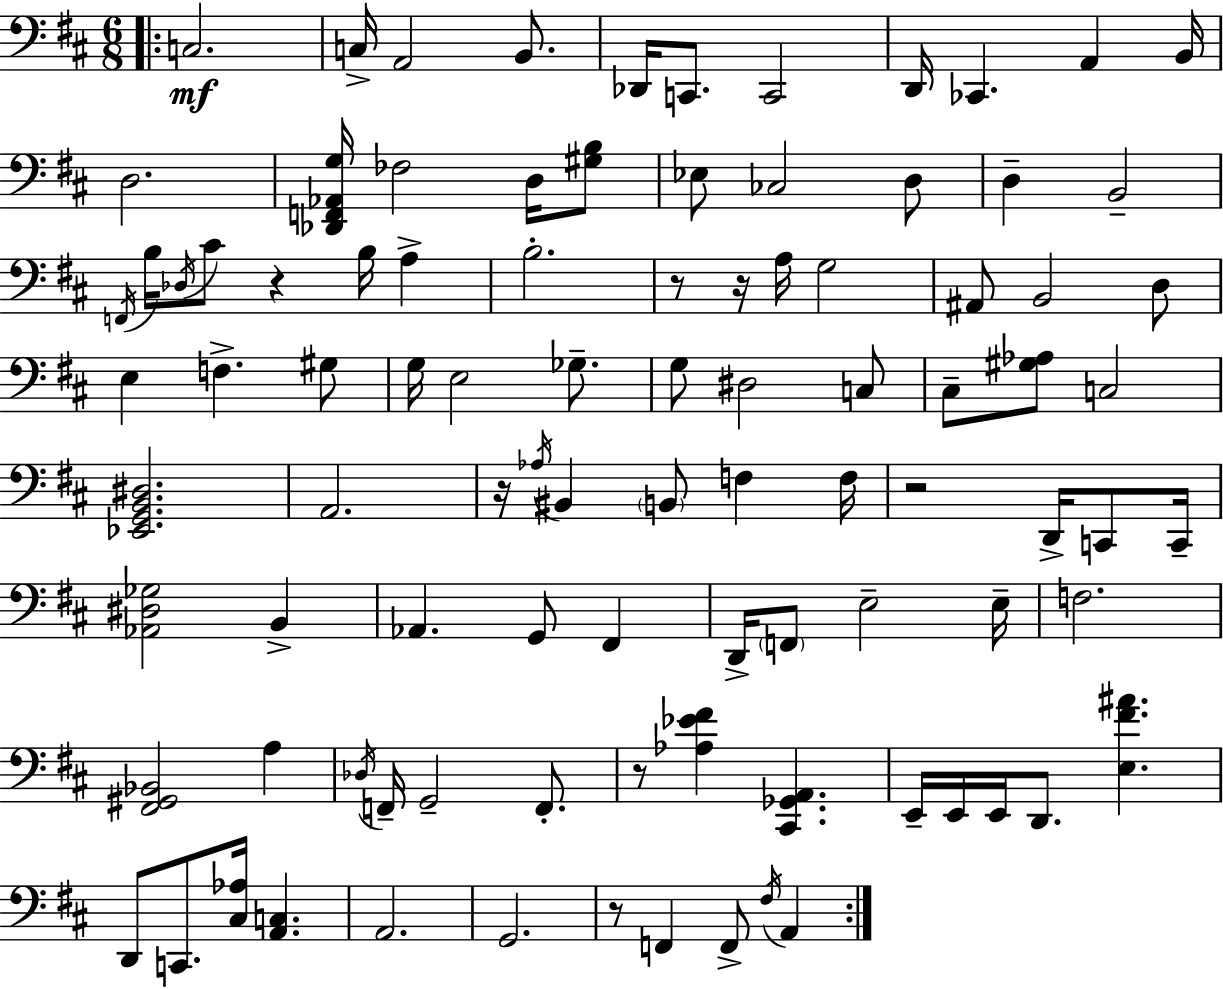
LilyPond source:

{
  \clef bass
  \numericTimeSignature
  \time 6/8
  \key d \major
  \repeat volta 2 { \bar ".|:" c2.\mf | c16-> a,2 b,8. | des,16 c,8. c,2 | d,16 ces,4. a,4 b,16 | \break d2. | <des, f, aes, g>16 fes2 d16 <gis b>8 | ees8 ces2 d8 | d4-- b,2-- | \break \acciaccatura { f,16 } b16 \acciaccatura { des16 } cis'8 r4 b16 a4-> | b2.-. | r8 r16 a16 g2 | ais,8 b,2 d8 | \break e4 f4.-> gis8 | g16 e2 ges8.-- | g8 dis2 c8 | cis8-- <gis aes>8 c2 | \break <ees, g, b, dis>2. | a,2. | r16 \acciaccatura { aes16 } bis,4 \parenthesize b,8 f4 f16 | r2 d,16-> c,8 c,16-- | \break <aes, dis ges>2 b,4-> | aes,4. g,8 fis,4 | d,16-> \parenthesize f,8 e2-- e16-- | f2. | \break <fis, gis, bes,>2 a4 | \acciaccatura { des16 } f,16-- g,2-- f,8.-. | r8 <aes ees' fis'>4 <cis, ges, a,>4. | e,16-- e,16 e,16 d,8. <e fis' ais'>4. | \break d,8 c,8. <cis aes>16 <a, c>4. | a,2. | g,2. | r8 f,4 f,8-> \acciaccatura { fis16 } a,4 | \break }
}